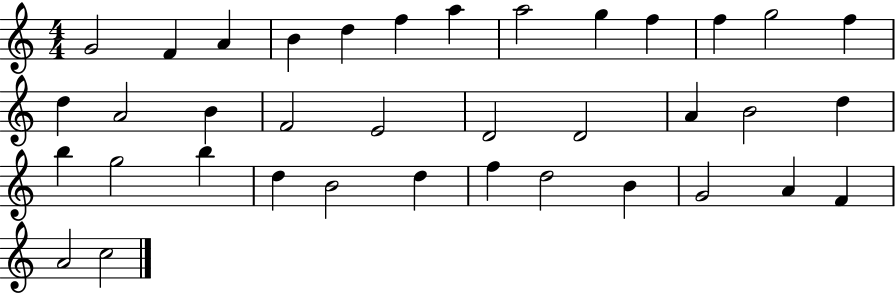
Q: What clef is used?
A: treble